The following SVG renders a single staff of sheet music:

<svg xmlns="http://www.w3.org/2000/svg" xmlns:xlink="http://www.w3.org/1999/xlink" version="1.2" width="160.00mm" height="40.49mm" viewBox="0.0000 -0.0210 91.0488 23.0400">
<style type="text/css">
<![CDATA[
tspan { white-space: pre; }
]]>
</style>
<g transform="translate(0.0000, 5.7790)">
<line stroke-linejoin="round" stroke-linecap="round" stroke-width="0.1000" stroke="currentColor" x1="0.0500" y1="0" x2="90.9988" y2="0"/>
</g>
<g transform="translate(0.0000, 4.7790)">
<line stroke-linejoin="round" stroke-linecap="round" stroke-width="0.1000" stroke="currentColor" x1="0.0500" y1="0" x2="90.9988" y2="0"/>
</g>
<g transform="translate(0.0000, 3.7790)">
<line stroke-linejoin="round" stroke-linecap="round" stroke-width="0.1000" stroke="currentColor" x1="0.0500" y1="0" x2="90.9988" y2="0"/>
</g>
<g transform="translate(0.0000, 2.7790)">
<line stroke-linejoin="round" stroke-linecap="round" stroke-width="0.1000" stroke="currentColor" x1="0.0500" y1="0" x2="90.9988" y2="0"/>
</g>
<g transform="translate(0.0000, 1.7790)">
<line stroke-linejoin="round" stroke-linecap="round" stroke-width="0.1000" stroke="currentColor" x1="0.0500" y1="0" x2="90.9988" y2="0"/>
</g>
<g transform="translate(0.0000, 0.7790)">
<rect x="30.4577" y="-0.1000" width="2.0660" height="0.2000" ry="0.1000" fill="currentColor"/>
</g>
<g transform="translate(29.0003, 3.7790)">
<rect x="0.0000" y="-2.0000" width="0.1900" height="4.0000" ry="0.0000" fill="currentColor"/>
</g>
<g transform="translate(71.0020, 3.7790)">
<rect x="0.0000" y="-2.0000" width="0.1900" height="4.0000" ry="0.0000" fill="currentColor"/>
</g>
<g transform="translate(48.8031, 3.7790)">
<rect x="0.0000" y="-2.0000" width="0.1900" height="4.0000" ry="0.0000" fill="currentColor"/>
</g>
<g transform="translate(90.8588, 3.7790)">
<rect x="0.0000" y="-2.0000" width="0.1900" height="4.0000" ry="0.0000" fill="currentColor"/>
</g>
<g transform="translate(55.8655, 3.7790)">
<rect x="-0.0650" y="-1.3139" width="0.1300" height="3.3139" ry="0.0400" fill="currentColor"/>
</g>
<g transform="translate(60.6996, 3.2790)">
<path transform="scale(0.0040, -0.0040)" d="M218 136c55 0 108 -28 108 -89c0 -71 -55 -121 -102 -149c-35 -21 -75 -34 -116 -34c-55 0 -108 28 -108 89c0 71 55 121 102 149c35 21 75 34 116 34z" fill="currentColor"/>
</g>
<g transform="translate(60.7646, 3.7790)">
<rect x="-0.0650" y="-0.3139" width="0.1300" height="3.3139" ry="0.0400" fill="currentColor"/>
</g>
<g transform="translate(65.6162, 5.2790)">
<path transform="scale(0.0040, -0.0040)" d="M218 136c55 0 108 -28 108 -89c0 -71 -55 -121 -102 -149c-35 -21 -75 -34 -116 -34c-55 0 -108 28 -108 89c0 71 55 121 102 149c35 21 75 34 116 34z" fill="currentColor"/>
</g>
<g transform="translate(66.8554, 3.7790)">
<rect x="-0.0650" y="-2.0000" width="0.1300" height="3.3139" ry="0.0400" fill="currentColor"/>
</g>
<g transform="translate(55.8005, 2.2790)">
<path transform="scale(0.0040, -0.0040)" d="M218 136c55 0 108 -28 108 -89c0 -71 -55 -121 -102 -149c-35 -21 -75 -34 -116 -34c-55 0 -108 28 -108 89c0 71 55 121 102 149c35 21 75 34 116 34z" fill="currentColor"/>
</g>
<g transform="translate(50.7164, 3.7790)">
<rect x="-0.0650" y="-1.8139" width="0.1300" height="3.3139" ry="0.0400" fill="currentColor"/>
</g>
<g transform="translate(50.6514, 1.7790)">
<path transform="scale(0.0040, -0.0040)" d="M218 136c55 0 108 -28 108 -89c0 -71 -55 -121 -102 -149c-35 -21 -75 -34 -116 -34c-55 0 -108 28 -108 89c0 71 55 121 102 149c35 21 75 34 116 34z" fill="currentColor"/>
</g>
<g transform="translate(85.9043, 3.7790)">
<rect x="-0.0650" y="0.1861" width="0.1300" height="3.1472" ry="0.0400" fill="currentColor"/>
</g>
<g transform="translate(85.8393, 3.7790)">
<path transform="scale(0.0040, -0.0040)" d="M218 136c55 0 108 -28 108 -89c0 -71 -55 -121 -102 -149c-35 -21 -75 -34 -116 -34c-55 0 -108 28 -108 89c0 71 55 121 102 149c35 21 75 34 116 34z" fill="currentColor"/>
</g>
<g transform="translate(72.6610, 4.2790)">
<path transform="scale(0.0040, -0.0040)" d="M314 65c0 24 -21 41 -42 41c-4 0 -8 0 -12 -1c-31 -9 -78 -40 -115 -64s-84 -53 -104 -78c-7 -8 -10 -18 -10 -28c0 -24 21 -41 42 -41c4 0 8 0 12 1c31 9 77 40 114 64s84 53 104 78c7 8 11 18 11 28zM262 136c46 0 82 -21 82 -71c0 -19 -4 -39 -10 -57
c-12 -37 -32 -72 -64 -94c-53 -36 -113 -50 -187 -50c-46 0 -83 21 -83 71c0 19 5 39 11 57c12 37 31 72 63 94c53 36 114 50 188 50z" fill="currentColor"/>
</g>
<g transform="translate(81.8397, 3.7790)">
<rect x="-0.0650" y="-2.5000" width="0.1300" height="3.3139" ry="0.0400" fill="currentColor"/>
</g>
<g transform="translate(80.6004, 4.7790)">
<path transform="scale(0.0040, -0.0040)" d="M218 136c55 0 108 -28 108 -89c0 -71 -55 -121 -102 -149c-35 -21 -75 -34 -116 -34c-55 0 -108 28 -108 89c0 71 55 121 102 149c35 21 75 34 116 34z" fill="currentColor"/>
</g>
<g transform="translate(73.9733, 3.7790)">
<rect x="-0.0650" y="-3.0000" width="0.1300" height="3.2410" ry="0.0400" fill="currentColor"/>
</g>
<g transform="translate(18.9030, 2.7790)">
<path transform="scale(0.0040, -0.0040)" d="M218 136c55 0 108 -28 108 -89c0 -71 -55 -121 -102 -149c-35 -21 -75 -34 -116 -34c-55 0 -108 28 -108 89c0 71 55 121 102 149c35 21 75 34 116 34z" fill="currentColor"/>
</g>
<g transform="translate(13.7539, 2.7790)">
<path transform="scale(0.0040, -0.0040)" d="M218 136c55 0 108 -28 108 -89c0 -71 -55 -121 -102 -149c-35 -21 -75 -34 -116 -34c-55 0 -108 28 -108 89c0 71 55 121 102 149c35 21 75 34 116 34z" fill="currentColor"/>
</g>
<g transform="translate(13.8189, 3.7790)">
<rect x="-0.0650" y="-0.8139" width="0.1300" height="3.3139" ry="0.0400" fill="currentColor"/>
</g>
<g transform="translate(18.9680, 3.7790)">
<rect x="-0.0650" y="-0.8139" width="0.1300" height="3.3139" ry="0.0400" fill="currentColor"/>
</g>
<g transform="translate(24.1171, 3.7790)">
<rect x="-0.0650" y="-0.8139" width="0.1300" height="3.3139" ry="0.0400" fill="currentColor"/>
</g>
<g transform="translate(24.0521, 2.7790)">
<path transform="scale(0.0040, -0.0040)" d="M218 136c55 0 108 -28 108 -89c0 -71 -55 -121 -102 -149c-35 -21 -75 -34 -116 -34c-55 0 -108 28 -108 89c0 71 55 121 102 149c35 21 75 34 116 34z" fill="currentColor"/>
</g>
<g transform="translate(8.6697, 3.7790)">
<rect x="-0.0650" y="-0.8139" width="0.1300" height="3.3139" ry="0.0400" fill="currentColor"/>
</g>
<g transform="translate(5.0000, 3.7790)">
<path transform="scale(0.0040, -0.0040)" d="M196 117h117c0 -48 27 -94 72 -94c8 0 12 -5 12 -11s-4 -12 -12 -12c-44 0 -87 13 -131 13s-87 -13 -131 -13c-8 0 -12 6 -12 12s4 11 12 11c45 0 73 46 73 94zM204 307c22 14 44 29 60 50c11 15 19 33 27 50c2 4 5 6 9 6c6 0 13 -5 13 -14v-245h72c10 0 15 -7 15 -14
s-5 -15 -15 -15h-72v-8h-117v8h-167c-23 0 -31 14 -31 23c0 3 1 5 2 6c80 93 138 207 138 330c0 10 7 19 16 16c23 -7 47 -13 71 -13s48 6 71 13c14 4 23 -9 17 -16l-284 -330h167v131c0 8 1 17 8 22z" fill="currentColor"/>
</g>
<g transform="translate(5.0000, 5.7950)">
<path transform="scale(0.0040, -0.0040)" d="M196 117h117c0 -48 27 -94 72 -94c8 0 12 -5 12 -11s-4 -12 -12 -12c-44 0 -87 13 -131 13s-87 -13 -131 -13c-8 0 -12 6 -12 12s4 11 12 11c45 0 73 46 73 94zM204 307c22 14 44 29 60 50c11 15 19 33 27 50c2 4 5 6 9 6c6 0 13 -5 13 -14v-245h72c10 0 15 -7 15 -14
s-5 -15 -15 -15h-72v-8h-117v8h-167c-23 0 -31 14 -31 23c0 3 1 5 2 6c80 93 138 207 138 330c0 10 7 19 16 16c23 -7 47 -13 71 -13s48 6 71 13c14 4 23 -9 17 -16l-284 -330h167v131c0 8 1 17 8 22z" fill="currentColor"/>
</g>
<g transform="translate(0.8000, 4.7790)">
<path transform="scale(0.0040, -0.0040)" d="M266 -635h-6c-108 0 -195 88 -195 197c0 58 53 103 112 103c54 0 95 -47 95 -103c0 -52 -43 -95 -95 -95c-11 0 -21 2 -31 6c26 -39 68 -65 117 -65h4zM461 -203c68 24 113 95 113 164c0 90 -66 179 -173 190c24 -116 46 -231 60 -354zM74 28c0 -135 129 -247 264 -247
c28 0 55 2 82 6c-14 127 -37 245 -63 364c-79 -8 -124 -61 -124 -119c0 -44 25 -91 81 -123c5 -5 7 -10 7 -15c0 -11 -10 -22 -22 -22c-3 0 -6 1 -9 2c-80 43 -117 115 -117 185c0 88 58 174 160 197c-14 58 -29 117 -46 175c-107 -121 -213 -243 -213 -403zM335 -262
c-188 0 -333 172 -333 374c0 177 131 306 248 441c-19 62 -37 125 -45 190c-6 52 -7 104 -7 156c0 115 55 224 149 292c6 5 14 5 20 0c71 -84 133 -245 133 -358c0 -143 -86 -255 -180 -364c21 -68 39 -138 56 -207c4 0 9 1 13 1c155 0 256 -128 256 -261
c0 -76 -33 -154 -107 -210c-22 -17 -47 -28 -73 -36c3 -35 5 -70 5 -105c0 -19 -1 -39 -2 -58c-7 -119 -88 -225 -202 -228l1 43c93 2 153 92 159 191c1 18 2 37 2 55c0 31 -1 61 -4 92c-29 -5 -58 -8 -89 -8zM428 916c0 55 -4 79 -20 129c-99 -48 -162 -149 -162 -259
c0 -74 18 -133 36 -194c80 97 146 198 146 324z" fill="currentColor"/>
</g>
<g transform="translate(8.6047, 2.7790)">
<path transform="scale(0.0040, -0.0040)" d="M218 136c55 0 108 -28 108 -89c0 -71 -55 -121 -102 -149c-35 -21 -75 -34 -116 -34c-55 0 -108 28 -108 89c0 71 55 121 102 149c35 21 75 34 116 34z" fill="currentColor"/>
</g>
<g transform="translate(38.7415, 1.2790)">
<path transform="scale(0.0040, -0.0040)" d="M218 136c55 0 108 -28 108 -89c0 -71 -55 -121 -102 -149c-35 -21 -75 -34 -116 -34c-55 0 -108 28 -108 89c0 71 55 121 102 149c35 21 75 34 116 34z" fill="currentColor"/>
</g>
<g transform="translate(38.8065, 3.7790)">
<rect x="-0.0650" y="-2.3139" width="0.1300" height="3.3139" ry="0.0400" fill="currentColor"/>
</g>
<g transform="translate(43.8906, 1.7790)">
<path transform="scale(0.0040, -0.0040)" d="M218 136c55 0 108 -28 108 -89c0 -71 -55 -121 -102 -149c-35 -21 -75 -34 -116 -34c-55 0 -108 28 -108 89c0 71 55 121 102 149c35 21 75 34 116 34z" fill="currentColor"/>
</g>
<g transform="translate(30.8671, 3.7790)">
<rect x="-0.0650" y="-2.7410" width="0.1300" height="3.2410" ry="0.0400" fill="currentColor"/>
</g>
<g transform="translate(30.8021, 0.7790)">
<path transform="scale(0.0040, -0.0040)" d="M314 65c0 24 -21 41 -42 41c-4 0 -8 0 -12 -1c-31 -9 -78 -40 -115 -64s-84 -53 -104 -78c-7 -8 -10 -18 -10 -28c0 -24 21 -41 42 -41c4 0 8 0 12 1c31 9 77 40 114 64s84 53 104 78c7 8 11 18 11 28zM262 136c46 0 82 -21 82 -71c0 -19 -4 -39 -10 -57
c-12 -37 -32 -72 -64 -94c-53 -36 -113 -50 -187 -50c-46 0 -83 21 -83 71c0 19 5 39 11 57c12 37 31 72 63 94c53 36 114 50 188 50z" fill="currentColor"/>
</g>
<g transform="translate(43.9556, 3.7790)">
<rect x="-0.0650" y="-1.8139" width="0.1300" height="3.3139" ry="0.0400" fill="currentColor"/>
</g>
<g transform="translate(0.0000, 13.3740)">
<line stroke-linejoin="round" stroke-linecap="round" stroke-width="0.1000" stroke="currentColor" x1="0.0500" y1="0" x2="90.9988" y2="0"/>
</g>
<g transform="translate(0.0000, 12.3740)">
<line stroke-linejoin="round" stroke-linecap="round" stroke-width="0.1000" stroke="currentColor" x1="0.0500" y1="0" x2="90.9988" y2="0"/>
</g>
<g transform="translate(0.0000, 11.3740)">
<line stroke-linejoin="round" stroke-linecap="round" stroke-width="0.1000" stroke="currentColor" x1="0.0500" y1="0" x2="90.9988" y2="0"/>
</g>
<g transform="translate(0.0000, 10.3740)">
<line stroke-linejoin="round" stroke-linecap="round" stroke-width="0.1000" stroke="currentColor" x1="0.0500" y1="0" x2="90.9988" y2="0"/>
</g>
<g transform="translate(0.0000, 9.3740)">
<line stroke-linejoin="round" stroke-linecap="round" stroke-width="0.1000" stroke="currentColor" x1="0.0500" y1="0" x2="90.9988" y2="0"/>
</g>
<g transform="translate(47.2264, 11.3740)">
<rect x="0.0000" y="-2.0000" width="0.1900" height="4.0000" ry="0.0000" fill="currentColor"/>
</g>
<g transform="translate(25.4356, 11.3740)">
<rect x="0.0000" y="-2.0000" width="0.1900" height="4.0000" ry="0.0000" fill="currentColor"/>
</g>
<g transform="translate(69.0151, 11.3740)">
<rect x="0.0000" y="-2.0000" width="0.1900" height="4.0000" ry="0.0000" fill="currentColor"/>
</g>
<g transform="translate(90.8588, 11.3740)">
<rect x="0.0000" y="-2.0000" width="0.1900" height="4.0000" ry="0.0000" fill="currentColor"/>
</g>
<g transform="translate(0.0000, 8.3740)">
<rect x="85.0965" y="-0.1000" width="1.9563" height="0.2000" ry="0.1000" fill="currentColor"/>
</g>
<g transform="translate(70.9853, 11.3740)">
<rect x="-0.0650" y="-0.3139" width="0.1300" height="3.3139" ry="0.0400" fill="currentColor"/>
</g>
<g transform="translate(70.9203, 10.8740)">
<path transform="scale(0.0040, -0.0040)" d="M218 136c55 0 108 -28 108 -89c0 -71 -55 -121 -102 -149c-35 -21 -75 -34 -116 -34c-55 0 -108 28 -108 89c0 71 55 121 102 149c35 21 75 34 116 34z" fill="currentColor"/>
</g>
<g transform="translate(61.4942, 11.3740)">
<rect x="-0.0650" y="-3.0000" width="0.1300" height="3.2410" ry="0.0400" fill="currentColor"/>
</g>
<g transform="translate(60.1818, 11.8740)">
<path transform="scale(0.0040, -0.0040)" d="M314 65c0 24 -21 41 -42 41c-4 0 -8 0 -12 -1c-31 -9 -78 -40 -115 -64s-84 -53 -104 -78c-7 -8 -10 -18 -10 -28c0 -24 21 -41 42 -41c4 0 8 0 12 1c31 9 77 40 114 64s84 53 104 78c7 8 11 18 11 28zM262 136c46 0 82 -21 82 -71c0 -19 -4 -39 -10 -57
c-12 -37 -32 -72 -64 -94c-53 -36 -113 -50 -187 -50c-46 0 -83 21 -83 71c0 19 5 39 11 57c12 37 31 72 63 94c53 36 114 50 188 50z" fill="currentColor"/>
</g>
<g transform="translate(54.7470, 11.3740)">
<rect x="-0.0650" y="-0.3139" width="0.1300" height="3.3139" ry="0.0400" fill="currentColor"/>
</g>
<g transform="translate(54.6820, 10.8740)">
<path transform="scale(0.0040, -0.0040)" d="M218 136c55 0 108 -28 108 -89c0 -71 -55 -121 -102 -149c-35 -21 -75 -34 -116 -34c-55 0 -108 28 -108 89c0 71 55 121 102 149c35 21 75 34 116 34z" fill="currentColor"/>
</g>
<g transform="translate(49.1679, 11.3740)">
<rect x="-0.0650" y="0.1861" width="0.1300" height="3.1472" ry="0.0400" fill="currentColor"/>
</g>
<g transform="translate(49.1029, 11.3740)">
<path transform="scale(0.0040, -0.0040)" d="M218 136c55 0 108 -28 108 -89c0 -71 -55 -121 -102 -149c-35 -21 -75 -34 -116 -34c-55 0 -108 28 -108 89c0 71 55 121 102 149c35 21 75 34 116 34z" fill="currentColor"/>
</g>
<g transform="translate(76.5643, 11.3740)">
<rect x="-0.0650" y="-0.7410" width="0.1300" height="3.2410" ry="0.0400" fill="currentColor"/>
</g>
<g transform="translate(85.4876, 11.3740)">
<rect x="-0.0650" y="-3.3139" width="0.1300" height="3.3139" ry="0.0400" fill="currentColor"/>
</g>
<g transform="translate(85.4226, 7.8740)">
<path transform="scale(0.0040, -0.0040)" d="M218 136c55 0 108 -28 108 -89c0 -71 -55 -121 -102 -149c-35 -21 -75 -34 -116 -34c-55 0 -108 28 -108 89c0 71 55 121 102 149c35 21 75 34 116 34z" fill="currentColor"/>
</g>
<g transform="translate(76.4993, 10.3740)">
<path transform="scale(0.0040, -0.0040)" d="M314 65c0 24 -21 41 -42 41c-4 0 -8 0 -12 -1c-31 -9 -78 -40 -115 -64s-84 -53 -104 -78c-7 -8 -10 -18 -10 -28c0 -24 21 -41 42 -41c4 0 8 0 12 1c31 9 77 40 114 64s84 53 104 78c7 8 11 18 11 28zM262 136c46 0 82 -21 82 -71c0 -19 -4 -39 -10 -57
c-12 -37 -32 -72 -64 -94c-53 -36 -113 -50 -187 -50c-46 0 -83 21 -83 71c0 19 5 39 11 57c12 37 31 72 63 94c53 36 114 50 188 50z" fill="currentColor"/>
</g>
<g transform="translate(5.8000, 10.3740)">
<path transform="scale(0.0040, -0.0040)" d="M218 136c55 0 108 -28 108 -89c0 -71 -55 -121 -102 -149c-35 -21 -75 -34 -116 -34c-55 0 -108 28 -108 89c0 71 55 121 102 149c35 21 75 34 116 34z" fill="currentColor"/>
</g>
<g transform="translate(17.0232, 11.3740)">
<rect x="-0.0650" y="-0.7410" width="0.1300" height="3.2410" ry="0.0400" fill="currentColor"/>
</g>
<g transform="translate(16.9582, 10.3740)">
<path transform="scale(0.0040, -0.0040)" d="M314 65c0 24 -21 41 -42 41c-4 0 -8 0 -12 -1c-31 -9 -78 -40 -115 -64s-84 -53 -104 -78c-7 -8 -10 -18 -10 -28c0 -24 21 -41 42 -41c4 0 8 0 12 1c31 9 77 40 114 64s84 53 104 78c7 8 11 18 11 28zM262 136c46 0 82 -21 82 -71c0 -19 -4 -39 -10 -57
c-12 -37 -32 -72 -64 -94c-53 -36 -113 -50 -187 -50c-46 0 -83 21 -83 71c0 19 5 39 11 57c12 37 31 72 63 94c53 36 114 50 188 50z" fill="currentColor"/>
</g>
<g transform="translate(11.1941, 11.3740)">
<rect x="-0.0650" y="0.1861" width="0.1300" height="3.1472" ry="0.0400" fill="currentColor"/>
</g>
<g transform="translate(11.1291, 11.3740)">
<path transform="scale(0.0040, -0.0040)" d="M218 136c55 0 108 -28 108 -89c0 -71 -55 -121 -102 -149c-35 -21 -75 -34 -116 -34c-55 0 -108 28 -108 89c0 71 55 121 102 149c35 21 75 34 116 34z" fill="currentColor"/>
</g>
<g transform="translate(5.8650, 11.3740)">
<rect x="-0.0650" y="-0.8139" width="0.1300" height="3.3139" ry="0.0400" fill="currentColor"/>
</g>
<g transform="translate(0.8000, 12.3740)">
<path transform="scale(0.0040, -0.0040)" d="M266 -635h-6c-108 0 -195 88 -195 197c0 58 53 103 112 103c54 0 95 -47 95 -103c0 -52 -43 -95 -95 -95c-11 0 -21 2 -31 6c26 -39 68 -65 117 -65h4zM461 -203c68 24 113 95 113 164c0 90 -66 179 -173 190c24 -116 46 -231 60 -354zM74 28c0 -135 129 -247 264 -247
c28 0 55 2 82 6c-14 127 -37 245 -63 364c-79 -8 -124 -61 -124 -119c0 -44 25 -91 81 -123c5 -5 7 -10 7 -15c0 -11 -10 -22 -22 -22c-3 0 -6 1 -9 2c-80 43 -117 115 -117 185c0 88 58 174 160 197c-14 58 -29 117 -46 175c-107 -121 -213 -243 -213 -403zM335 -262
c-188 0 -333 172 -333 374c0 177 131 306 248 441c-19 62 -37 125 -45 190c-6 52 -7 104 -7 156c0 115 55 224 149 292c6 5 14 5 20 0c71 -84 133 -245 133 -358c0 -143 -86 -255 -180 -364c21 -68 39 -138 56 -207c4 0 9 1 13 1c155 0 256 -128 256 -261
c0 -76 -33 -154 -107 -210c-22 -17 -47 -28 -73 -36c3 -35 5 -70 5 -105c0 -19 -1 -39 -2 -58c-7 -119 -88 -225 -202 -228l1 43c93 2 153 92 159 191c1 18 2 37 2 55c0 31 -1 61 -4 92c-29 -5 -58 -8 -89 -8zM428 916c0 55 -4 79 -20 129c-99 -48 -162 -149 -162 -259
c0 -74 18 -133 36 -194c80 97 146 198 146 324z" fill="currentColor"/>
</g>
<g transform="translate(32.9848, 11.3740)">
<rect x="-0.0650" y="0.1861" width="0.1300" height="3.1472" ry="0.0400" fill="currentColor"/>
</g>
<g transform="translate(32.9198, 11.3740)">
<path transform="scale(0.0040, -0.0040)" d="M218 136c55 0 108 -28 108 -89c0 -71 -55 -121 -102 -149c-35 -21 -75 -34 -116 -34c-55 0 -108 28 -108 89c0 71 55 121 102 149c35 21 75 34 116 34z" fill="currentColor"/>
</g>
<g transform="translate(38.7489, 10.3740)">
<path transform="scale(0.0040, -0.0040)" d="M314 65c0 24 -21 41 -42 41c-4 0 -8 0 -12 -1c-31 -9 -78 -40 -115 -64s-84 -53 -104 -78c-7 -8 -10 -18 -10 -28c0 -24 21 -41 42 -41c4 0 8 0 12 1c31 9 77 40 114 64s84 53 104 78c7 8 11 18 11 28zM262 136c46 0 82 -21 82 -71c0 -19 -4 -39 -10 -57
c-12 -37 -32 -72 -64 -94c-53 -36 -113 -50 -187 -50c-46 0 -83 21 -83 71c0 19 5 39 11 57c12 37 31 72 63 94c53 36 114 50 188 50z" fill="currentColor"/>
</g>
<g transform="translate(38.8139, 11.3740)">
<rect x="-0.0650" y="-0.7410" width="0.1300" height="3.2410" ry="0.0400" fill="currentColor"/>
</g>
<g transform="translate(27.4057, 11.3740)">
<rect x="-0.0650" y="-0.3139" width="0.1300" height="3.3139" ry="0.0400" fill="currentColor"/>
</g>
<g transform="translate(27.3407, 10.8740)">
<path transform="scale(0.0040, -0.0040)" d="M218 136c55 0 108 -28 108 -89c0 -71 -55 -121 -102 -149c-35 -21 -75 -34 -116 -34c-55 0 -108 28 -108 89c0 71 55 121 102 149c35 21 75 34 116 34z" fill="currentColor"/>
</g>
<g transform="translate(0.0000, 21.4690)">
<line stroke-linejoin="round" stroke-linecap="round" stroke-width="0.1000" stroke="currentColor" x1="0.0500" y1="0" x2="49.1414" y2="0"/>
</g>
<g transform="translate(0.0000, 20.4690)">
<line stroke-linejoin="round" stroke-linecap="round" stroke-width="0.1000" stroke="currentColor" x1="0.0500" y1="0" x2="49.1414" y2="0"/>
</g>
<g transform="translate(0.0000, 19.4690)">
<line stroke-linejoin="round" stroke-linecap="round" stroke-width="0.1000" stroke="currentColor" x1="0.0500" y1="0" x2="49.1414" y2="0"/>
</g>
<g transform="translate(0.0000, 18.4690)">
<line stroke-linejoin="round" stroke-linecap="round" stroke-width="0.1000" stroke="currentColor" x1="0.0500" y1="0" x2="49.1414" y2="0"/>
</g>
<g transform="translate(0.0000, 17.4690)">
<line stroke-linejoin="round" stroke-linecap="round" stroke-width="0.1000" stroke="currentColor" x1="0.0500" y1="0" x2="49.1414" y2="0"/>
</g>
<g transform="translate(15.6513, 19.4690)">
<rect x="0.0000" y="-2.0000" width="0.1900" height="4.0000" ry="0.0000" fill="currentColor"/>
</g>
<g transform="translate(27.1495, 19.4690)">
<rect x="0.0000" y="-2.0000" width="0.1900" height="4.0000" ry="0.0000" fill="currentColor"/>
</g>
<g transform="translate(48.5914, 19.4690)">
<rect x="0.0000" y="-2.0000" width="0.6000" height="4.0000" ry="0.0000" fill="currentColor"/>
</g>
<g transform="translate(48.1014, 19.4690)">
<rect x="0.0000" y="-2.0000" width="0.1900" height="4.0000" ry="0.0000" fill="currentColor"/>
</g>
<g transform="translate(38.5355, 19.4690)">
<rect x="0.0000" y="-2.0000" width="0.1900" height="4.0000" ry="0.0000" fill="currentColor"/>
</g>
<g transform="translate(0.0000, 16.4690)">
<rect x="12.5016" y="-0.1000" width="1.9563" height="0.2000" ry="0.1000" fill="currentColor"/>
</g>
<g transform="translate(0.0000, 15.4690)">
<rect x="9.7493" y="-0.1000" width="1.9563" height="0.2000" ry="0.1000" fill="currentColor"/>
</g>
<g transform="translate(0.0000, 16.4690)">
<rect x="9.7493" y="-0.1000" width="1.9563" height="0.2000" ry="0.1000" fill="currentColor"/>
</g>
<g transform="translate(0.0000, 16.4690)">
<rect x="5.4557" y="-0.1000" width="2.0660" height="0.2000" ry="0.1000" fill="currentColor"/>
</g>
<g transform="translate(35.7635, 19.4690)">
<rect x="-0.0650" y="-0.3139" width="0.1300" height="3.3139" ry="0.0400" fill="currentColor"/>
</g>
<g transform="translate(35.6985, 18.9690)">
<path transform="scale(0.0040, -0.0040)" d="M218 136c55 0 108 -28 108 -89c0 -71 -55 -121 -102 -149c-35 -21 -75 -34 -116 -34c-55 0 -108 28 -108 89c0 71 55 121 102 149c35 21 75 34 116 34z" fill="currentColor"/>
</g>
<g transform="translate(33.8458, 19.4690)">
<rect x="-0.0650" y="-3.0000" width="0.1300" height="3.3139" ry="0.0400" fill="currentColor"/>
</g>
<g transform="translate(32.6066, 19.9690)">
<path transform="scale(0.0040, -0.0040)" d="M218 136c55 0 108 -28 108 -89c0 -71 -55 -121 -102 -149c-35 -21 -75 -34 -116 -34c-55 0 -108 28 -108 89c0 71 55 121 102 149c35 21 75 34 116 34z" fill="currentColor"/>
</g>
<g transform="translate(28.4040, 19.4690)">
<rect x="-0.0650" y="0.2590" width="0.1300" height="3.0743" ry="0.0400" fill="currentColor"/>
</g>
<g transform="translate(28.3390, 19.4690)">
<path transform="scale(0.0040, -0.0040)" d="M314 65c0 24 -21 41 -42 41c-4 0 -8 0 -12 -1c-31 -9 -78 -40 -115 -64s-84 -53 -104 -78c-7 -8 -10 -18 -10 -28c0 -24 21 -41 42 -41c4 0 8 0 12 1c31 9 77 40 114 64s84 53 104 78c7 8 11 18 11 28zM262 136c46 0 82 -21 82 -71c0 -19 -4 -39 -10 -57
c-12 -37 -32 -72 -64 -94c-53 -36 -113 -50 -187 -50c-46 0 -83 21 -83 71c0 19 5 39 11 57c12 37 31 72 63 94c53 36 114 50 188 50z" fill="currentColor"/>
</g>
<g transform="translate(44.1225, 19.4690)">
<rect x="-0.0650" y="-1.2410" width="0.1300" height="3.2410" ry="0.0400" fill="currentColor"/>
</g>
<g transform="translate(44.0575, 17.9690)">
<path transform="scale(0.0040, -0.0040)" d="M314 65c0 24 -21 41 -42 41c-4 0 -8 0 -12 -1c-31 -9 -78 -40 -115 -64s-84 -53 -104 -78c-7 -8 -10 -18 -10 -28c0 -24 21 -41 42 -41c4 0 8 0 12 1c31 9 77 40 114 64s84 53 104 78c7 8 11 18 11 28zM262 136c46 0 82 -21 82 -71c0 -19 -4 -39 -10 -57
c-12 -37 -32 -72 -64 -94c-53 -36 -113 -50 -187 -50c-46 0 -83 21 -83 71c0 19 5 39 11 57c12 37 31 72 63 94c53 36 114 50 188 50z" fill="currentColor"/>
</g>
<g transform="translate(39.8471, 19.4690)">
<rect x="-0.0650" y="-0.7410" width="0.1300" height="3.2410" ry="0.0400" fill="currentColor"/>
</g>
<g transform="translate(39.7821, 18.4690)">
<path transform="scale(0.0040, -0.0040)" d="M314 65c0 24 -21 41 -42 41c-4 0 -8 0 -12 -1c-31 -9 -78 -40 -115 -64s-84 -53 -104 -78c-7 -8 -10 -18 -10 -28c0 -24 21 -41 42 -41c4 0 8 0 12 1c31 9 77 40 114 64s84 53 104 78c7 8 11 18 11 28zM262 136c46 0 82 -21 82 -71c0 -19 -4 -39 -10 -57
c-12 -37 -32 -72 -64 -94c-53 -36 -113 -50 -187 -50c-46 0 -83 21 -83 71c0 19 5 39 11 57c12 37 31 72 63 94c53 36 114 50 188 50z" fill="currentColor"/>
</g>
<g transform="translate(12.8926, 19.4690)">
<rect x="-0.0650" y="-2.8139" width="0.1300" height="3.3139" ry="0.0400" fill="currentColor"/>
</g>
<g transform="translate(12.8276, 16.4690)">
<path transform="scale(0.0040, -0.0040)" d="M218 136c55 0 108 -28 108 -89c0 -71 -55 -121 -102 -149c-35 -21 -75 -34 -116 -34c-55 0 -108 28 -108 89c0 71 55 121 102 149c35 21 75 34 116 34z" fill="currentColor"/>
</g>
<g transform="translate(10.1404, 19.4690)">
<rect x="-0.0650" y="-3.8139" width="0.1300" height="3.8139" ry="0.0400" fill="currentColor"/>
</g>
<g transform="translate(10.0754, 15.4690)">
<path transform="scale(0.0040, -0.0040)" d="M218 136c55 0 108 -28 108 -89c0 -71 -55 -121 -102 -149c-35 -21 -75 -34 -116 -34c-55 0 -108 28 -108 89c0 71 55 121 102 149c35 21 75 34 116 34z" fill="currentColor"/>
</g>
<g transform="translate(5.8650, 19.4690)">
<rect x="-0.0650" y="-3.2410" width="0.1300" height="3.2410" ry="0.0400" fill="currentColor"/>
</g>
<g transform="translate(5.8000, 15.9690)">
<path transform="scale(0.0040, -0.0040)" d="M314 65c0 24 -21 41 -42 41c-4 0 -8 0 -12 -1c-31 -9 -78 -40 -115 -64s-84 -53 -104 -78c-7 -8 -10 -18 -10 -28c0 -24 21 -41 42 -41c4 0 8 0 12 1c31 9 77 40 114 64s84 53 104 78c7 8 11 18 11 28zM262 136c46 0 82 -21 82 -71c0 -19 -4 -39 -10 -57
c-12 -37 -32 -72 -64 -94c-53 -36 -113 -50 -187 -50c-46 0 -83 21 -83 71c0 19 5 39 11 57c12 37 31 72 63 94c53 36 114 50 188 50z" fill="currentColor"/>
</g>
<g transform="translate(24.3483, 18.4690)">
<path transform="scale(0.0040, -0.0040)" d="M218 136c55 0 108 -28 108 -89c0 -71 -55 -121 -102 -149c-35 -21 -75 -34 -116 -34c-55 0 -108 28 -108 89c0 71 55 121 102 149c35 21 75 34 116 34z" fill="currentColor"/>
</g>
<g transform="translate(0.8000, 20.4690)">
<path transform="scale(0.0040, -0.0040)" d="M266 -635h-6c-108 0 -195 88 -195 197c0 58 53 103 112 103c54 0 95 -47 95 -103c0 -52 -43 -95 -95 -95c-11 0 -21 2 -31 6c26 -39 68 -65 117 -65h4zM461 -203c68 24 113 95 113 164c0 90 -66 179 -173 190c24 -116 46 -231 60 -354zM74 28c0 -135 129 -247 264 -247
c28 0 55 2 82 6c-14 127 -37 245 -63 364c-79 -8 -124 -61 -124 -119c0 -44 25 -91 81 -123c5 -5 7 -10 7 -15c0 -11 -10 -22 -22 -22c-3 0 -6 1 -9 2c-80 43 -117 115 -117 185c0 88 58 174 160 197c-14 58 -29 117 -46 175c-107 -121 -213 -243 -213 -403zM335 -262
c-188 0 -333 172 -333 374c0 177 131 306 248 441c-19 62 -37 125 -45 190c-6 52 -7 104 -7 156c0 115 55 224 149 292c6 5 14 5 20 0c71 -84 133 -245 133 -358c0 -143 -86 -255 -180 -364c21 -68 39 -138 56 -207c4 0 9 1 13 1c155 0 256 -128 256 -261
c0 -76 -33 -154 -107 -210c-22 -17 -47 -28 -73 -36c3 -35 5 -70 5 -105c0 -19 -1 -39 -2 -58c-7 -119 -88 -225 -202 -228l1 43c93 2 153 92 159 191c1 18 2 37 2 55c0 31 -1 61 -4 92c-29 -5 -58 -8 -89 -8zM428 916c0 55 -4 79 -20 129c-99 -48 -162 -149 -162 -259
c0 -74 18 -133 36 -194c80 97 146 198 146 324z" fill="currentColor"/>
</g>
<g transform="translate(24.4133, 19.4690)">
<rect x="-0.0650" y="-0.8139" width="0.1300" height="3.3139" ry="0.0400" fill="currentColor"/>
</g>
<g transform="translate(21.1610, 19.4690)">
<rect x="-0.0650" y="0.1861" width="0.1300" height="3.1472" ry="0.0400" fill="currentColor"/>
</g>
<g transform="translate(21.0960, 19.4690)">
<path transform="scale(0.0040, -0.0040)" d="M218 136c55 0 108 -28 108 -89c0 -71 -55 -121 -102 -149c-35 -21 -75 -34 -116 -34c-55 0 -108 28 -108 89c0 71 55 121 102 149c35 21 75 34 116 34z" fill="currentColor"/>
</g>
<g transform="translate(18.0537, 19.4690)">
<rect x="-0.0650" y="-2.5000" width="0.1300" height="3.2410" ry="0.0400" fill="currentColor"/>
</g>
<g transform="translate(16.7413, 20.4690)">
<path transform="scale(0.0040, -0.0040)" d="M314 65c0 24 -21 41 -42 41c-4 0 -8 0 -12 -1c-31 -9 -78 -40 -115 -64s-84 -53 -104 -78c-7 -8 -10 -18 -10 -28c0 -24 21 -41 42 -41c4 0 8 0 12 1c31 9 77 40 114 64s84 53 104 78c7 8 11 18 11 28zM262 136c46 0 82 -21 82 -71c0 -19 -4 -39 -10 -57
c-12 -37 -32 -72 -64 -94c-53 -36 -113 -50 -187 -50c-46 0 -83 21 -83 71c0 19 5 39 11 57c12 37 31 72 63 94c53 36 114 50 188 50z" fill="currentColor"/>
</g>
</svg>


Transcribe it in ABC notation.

X:1
T:
M:4/4
L:1/8
K:C
d2 d2 d2 d2 | a4 g2 f2 | f2 e2 c2 F2 | A4 G2 B2 |
d2 B2 d4 | c2 B2 d4 | B2 c2 A4 | c2 d4 b2 |
b4 c'2 a2 | G4 B2 d2 | B4 A2 c2 | d4 e4 |]